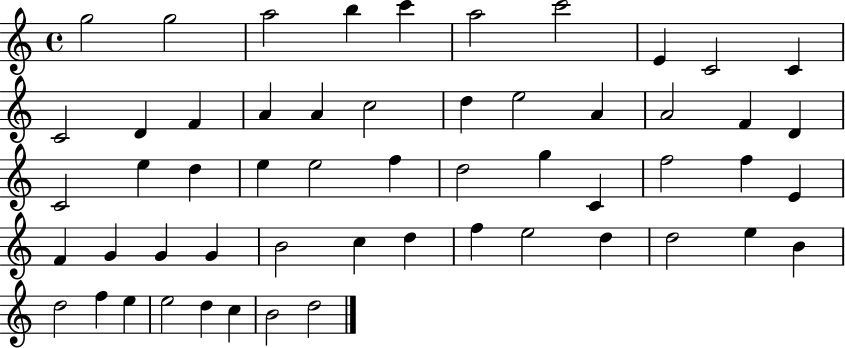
G5/h G5/h A5/h B5/q C6/q A5/h C6/h E4/q C4/h C4/q C4/h D4/q F4/q A4/q A4/q C5/h D5/q E5/h A4/q A4/h F4/q D4/q C4/h E5/q D5/q E5/q E5/h F5/q D5/h G5/q C4/q F5/h F5/q E4/q F4/q G4/q G4/q G4/q B4/h C5/q D5/q F5/q E5/h D5/q D5/h E5/q B4/q D5/h F5/q E5/q E5/h D5/q C5/q B4/h D5/h